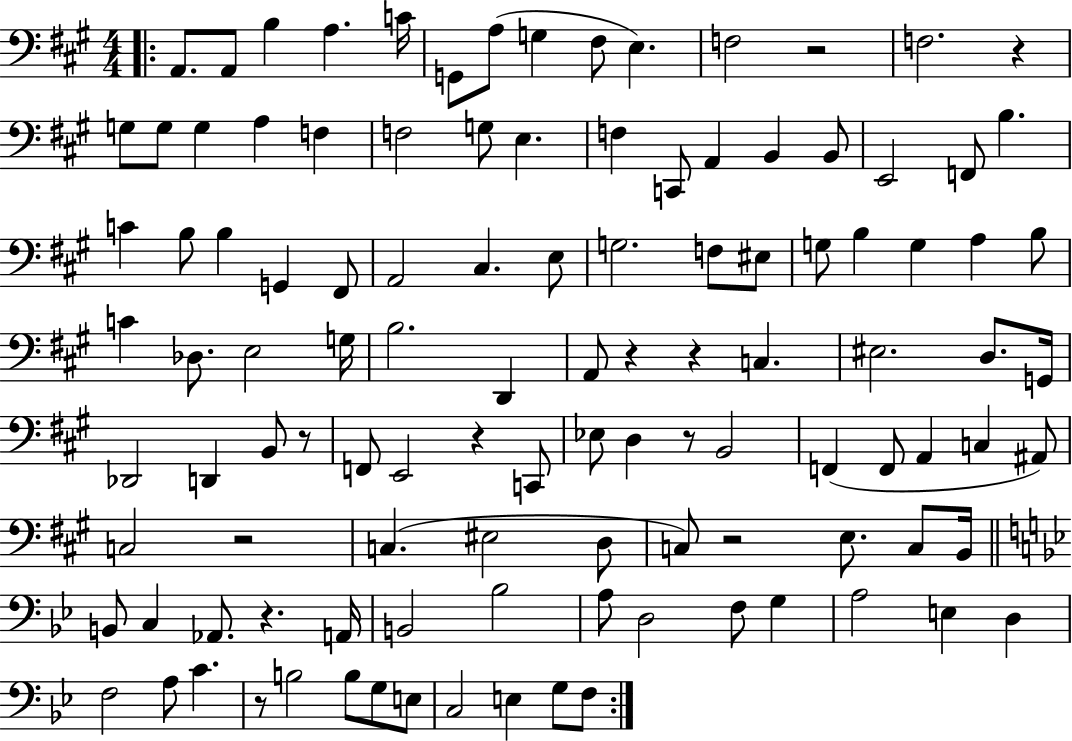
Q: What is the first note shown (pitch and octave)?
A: A2